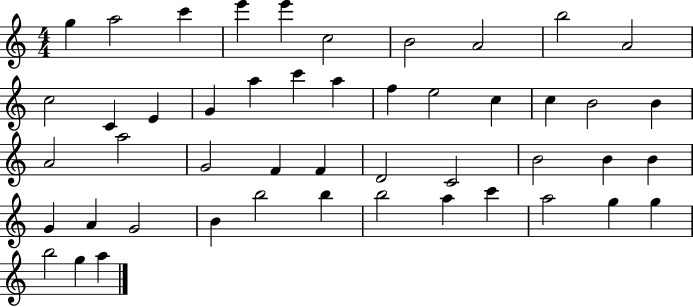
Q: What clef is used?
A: treble